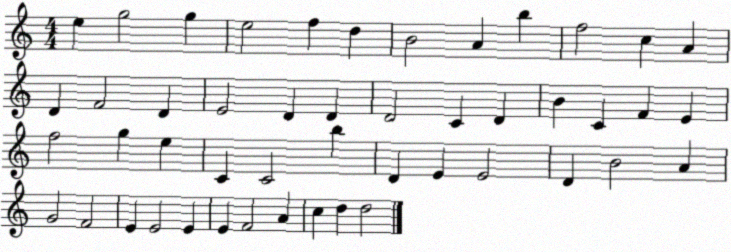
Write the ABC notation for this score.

X:1
T:
M:4/4
L:1/8
K:C
e2 g4 g2 | e4 f2 d2 | B4 A2 b2 | f4 c2 A2 |
D2 F4 D2 | E4 D2 D2 | D4 C2 D2 | B2 C2 F2 E2 |
f4 g2 e2 | C2 C4 b2 | D2 E2 E4 | D2 B4 A2 |
G4 F4 | E2 E4 E2 | E2 F4 A2 | c2 d2 d4 |]